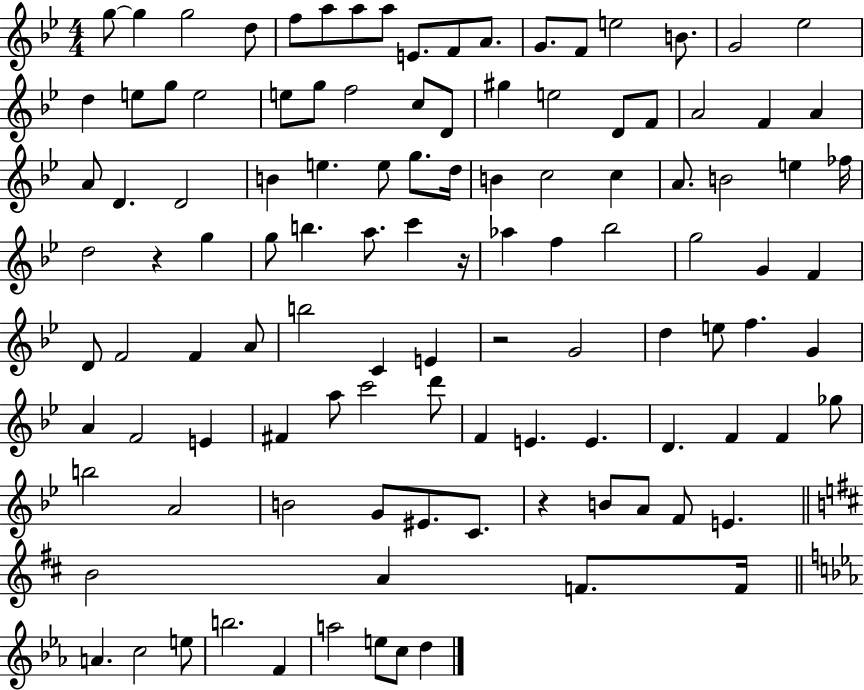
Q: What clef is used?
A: treble